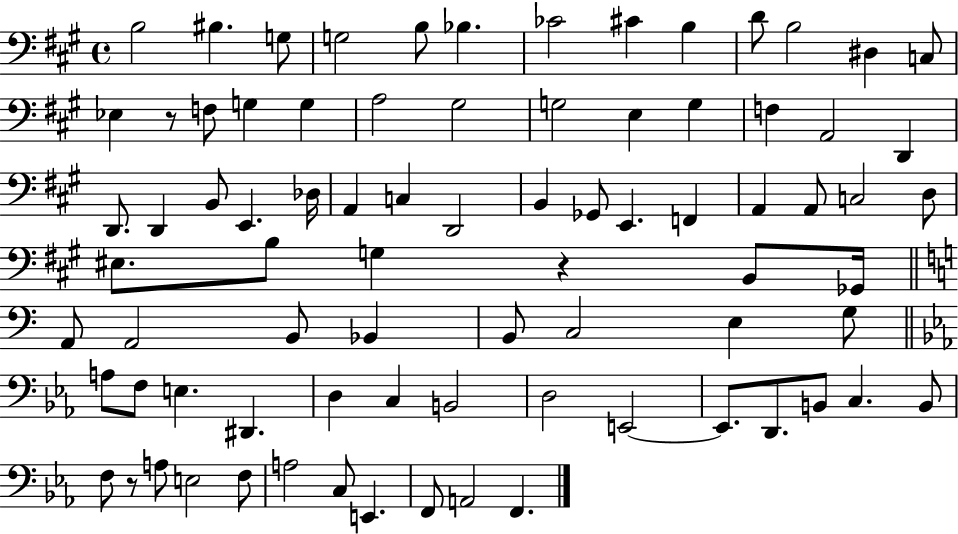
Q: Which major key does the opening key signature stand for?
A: A major